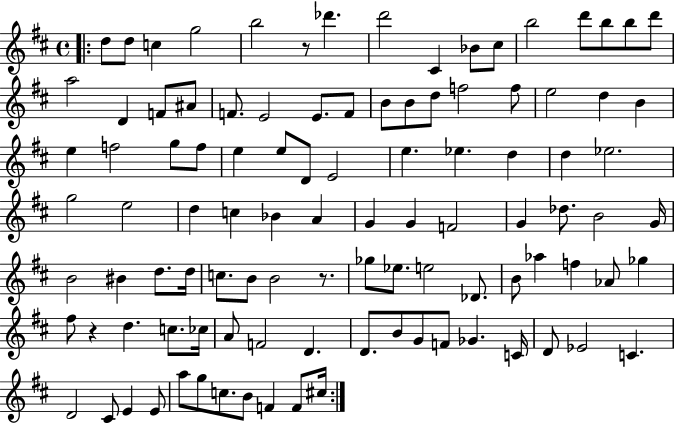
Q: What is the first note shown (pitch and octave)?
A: D5